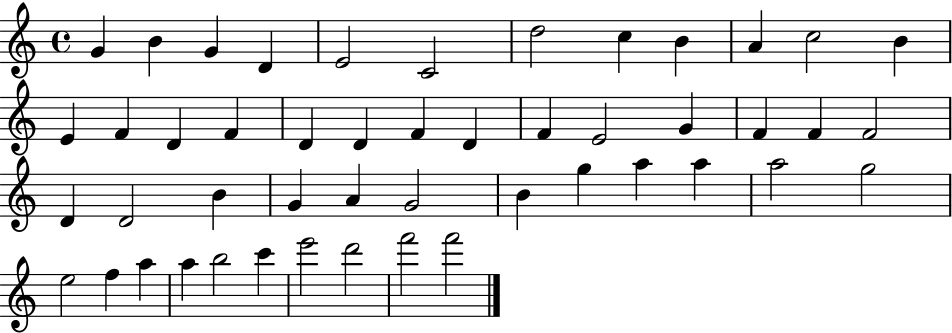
{
  \clef treble
  \time 4/4
  \defaultTimeSignature
  \key c \major
  g'4 b'4 g'4 d'4 | e'2 c'2 | d''2 c''4 b'4 | a'4 c''2 b'4 | \break e'4 f'4 d'4 f'4 | d'4 d'4 f'4 d'4 | f'4 e'2 g'4 | f'4 f'4 f'2 | \break d'4 d'2 b'4 | g'4 a'4 g'2 | b'4 g''4 a''4 a''4 | a''2 g''2 | \break e''2 f''4 a''4 | a''4 b''2 c'''4 | e'''2 d'''2 | f'''2 f'''2 | \break \bar "|."
}